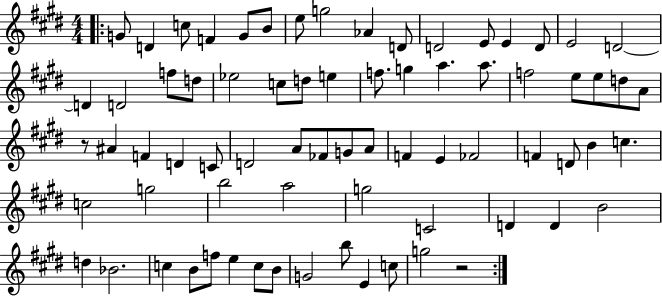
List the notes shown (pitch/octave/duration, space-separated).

G4/e D4/q C5/e F4/q G4/e B4/e E5/e G5/h Ab4/q D4/e D4/h E4/e E4/q D4/e E4/h D4/h D4/q D4/h F5/e D5/e Eb5/h C5/e D5/e E5/q F5/e. G5/q A5/q. A5/e. F5/h E5/e E5/e D5/e A4/e R/e A#4/q F4/q D4/q C4/e D4/h A4/e Fb4/e G4/e A4/e F4/q E4/q Fb4/h F4/q D4/e B4/q C5/q. C5/h G5/h B5/h A5/h G5/h C4/h D4/q D4/q B4/h D5/q Bb4/h. C5/q B4/e F5/e E5/q C5/e B4/e G4/h B5/e E4/q C5/e G5/h R/h